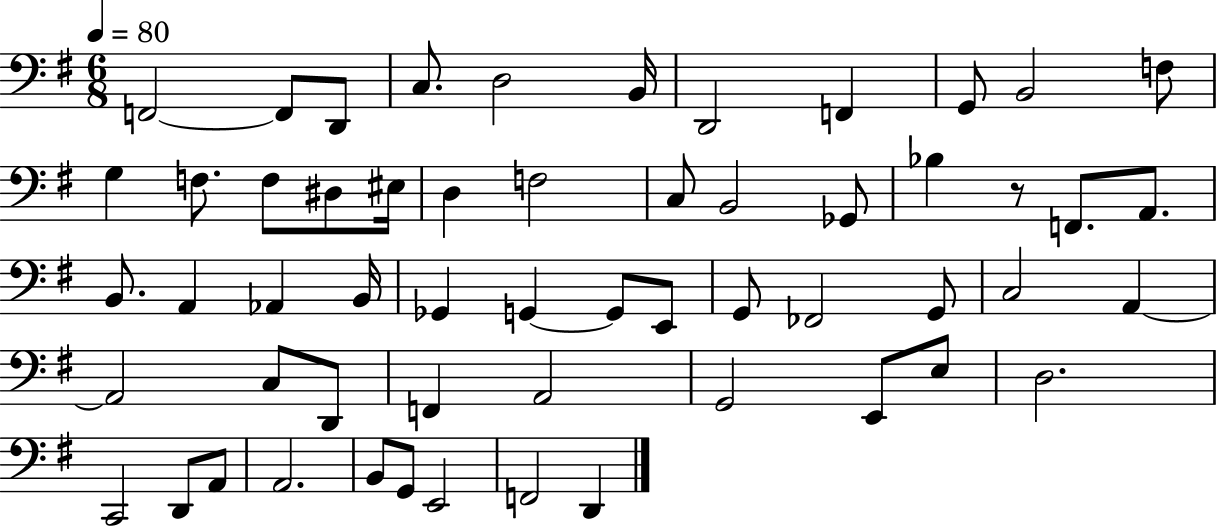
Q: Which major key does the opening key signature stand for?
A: G major